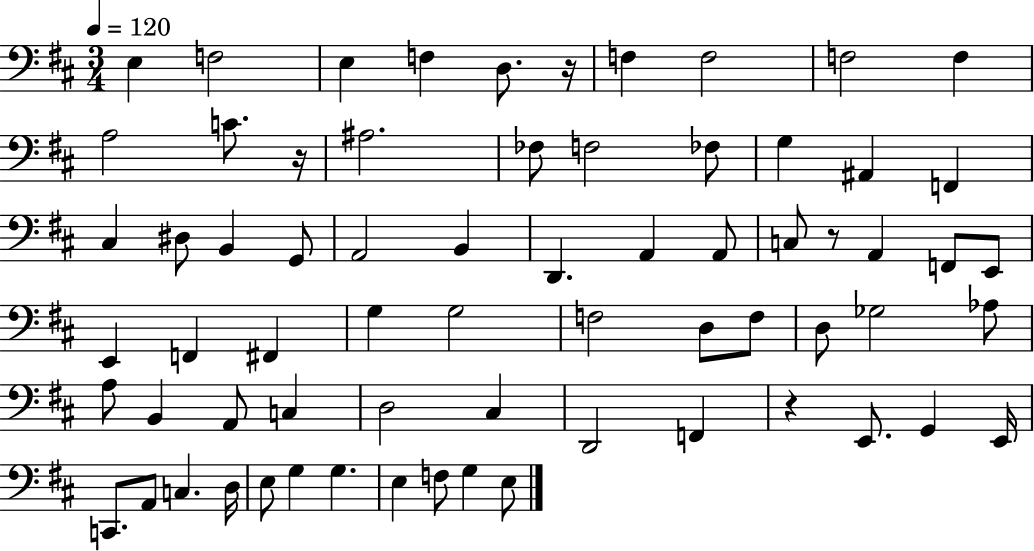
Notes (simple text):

E3/q F3/h E3/q F3/q D3/e. R/s F3/q F3/h F3/h F3/q A3/h C4/e. R/s A#3/h. Fb3/e F3/h Fb3/e G3/q A#2/q F2/q C#3/q D#3/e B2/q G2/e A2/h B2/q D2/q. A2/q A2/e C3/e R/e A2/q F2/e E2/e E2/q F2/q F#2/q G3/q G3/h F3/h D3/e F3/e D3/e Gb3/h Ab3/e A3/e B2/q A2/e C3/q D3/h C#3/q D2/h F2/q R/q E2/e. G2/q E2/s C2/e. A2/e C3/q. D3/s E3/e G3/q G3/q. E3/q F3/e G3/q E3/e